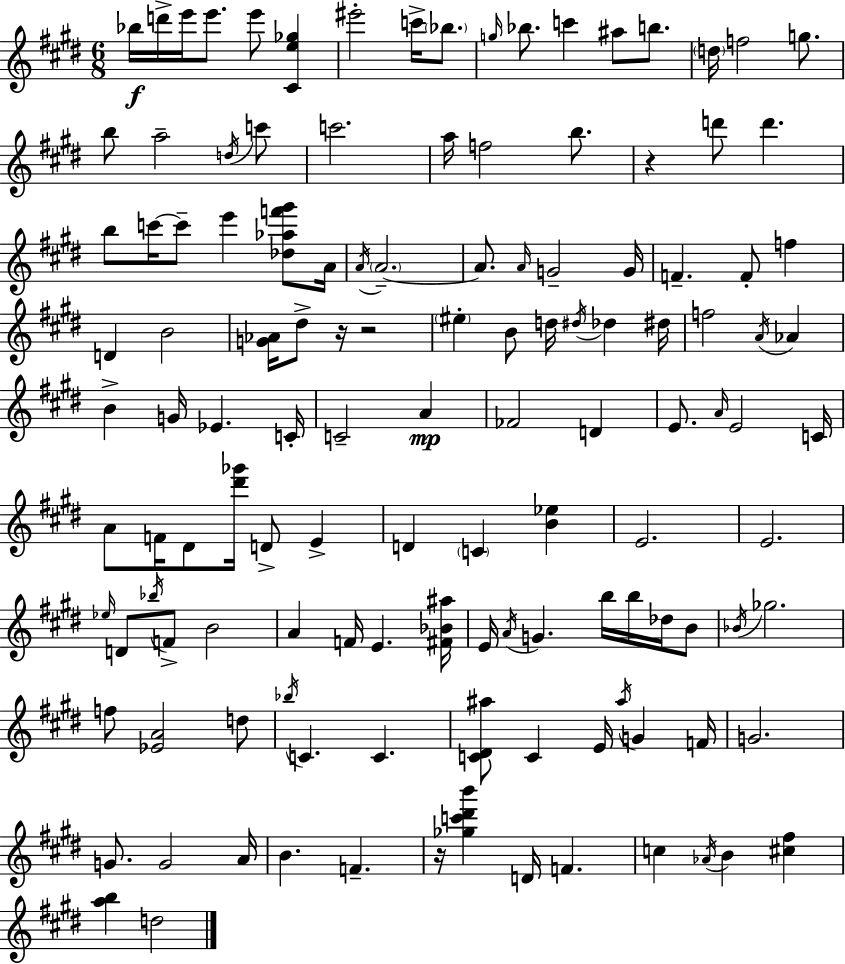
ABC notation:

X:1
T:
M:6/8
L:1/8
K:E
!f!_b/2 !accent!=d'/2 e'/2 e'3/2 e' [Ce_g]2 | .^e'4 !accent!=c'/2 _b3/2 | {=g/2} _b3/2 =c'2 ^a =b3/2 | =d/2 =f4 =g3/2 |
b !tenuto!a4 {/=d/2} =c' | =c'6 | a/2 =f4 b3/2 | z2 =d' =d'3 |
b =c'/2- !tenuto!=c' e'2 [_d_a=f'g'] =A/2 | {/A/2} !tenuto!A6- | A3/2 {A/2} !tenuto!=G4 =G/2 | !tenuto!=F3 .=F =f2 |
=D2 B4 | [=G_A]/2 !accent!d z/2 z4 | .^e2 B =d/2 {/^d/2} _d2 ^d/2 | =f4 {/A/2} _A2 |
!accent!B2 =G/2 _E3 .=C/2 | !tenuto!=C4 !mp!A2 | _F4 =D2 | E3/2 {A/2} E4 =C/2 |
A =F/2 D [d'_g']/2 !accent!=D !accent!E2 | =D2 =C2 [B_e]2 | E6 | E6 |
{_e/2} =D {/_b/2} !accent!=F =B4 | A2 =F/2 E3 [^F_B^a]/2 | E/2 {/A/2} =G3 b/2 b/2 _d/2 B | {/_B/2} _g6 |
=f [_EA]4 =d | {/_b/2} =C3 =C3 | [=CD^a] =C2 E/2 {/^a/2} =G2 =F/2 | =G6 |
=G3/2 =G4 A/2 | B3 !tenuto!=F3 | z/2 [_g=c'd'b']2 =D/2 =F3 | =c2 {/_A/2} B2 [^cf]2 |
[ab]2 =d4 |]